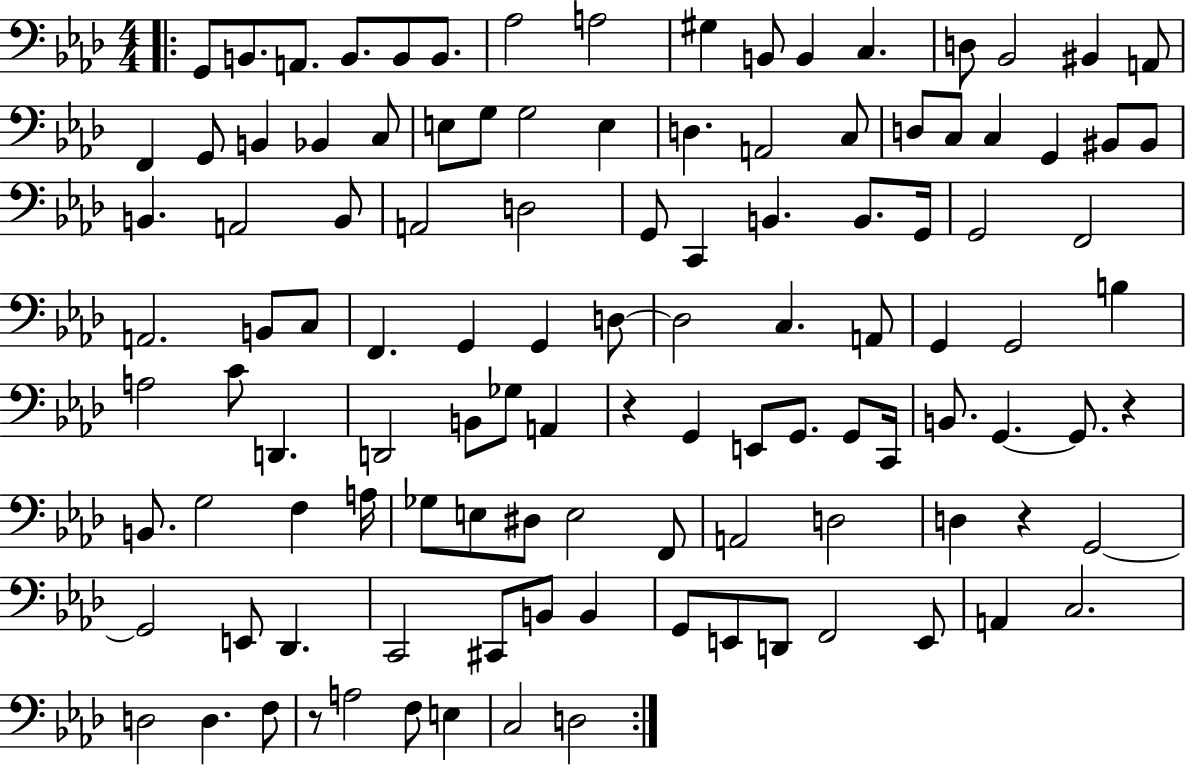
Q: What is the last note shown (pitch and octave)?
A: D3